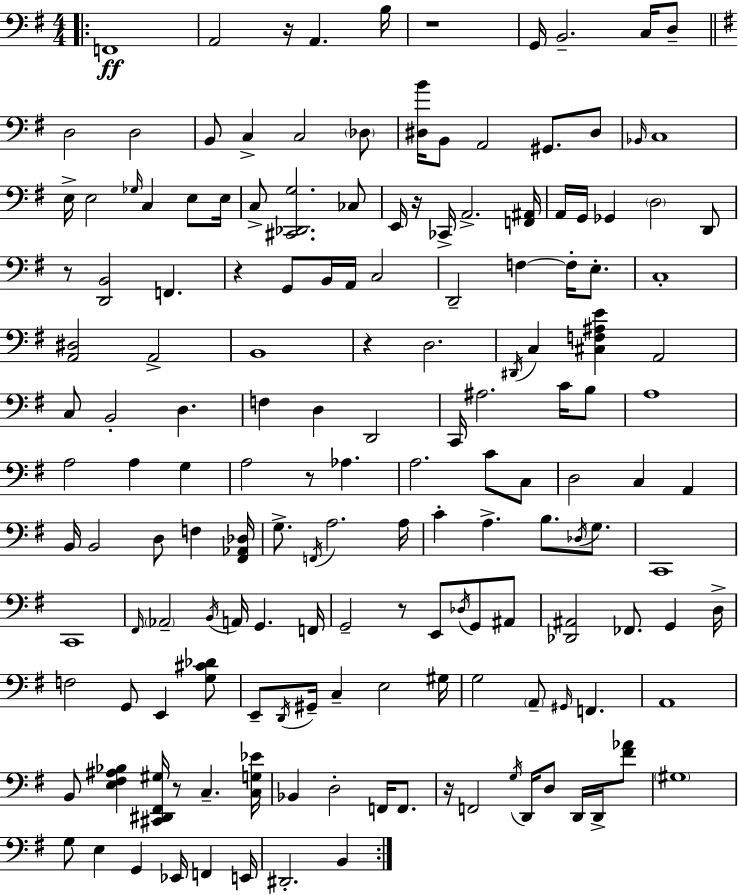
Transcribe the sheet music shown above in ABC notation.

X:1
T:
M:4/4
L:1/8
K:Em clef=bass
|: !ff!=F,,8 | A,,4 z/2 A,,3 B,/2 | z8 | G,,/2 !tenuto!B,,6 C,/2 !tenuto!D, ||
K:Em clef=bass
D,4 D,4 | B,, !accent!C,2 C,4 _D, | [^D,B]/2 B,, A,,4 ^G,,3/2 ^D, | {_B,,/2} C,8 |
!accent!E,/2 E,4 {_G,/2} C,2 E, E,/2 | !accent!C, [^C,,_D,,G,]6 _C, | E,,/2 z/2 !accent!_C,,/2 !accent!A,,6 [=F,,^A,,]/2 | A,,/2 G,,/2 _G,,2 D,4 D,, |
z [D,,B,,]4 =F,,3 | z2 G,, B,,/2 A,,/2 C,4 | !tenuto!D,,4 =F,2- .=F,/2 .E,3/2 | .C,8 |
[A,,^D,]4 !accent!A,,4 | B,,8 | z2 D,6 | {/^D,,/2} C,2 [^C,=F,^A,E]2 =A,,4 |
C, .B,,4 D,3 | =F,2 D,2 D,,4 | C,,/2 ^A,6 C/2 B, | A,8 |
A,4 A,2 G,2 | A,4 z _A,3 | A,6 C C, | D,4 C,2 A,,2 |
B,,/2 B,,4 D, =F,2 [^F,,_A,,_D,]/2 | !accent!G,3/2 {/=F,,/2} A,6 A,/2 | .C2 !accent!A,3 B,3/2 {/_D,/2} G,3/2 | C,,8 |
C,,8 | {F,,/2} !tenuto!_A,,4 {/B,,/2} =A,,/2 G,,3 =F,,/2 | !tenuto!G,,4 z E,, {/_D,/2} G,, ^A,, | [_D,,^A,,]4 _F,,3/2 G,,2 !accent!=D,/2 |
=F,4 G,, E,,2 [G,^C_D] | !tenuto!E,, {/D,,/2} !tenuto!^G,,/2 !tenuto!C,2 E,4 ^G,/2 | G,4 !tenuto!A,, {^G,,/2} =F,,3 | A,,8 |
B,, [E,F,^A,_B,]2 [^C,,^D,,F,,^G,]/2 z !tenuto!=C,3 [=C,=G,_E]/2 | _B,,2 .D,4 =F,,/2 =F,,3/2 | z/2 =F,,4 {/G,/2} D,,/2 D, D,,/2 !accent!D,,/2 [^F_A] | ^G,8 |
G, E,2 G,,2 _E,,/2 =F,,2 =E,,/2 | .^D,,6 B,,2 :|